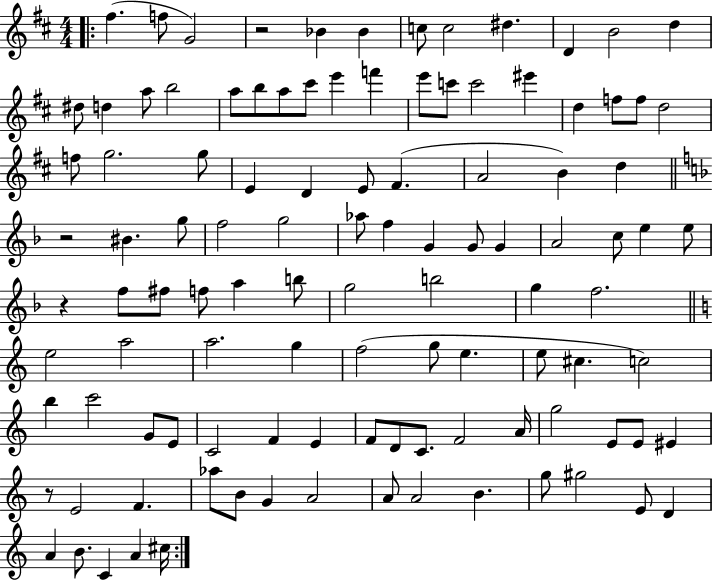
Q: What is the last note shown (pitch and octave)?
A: C#5